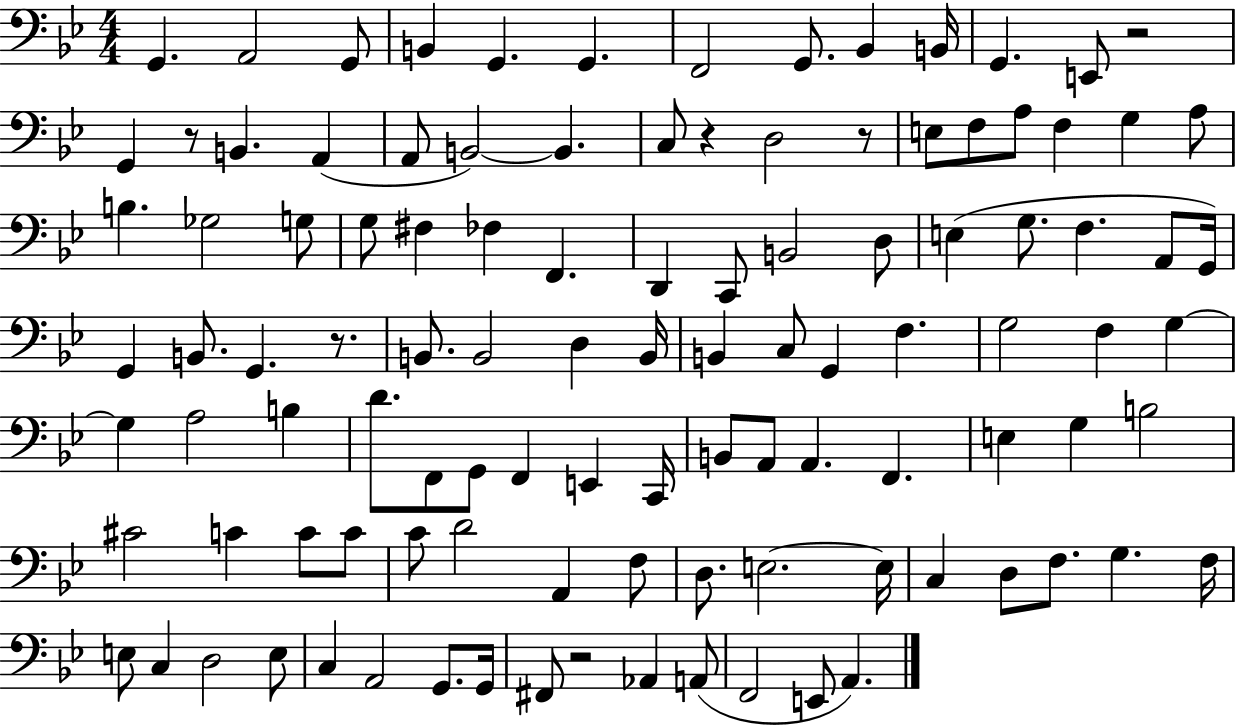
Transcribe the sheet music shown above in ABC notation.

X:1
T:
M:4/4
L:1/8
K:Bb clef=bass
G,,3 A,,4 G,, | =B,,2 G,,3 G,,3 | F,,4 G,,3/2 B,,2 =B,,/2 | G,,3 =E,, z4 |
G,,2 z =B,,3 (A,,2 | A,, =B,,4-) =B,,3 | C, z2 D,4 z | =E, F, A, F,2 G,2 A, |
=B,3 _G,4 =G, | G, ^F,2 _F,2 =F,,3 | D,,2 C,, =B,,4 D, | (=E,2 G,3/2 F,3 A,, G,,/2) |
G,,2 =B,,3/2 G,,3 z3/2 | =B,,3/2 =B,,4 D,2 =B,,/2 | =B,,2 C, G,,2 F,3 | G,4 F,2 G,2- |
G,2 A,4 =B,2 | D3/2 F,, G,, F,,2 =E,,2 C,,/2 | =B,, A,, A,,3 F,,3 | =E,2 G,2 =B,4 |
^C4 =C2 =C =C | C D4 A,,2 F, | D,3/2 =E,6- =E,/2 | C,2 D, F,3/2 G,3 F,/2 |
=E, C,2 D,4 =E, | C,2 A,,4 G,,3/2 G,,/2 | ^F,, z4 _A,,2 (=A,, | F,,4 =E,, A,,3) |]